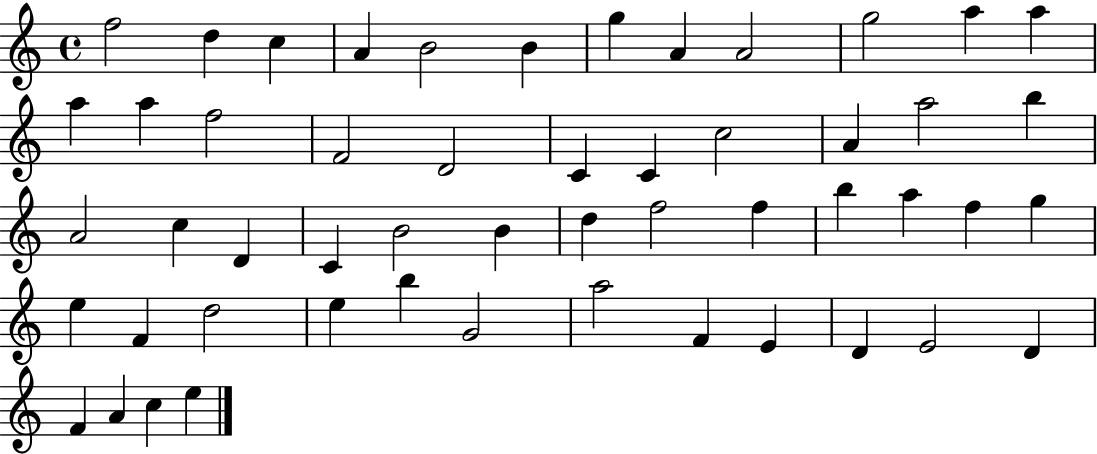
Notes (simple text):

F5/h D5/q C5/q A4/q B4/h B4/q G5/q A4/q A4/h G5/h A5/q A5/q A5/q A5/q F5/h F4/h D4/h C4/q C4/q C5/h A4/q A5/h B5/q A4/h C5/q D4/q C4/q B4/h B4/q D5/q F5/h F5/q B5/q A5/q F5/q G5/q E5/q F4/q D5/h E5/q B5/q G4/h A5/h F4/q E4/q D4/q E4/h D4/q F4/q A4/q C5/q E5/q